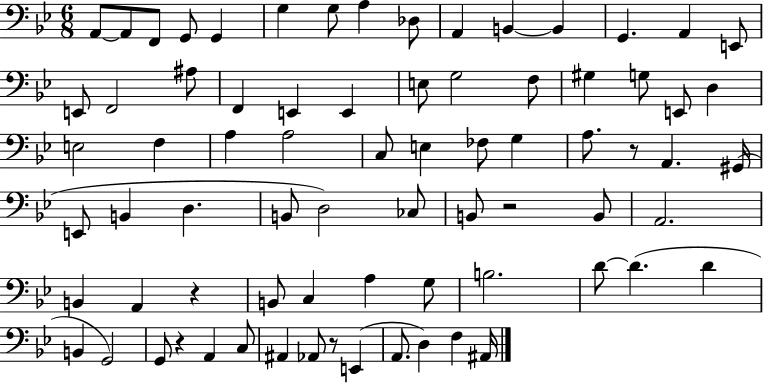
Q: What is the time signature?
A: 6/8